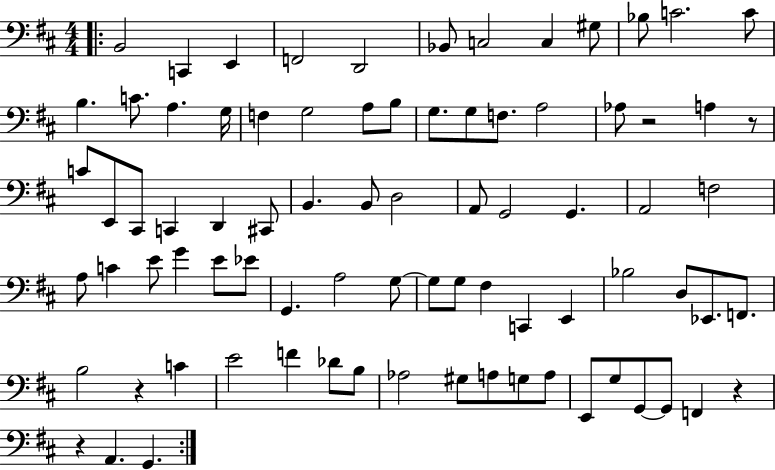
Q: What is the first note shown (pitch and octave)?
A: B2